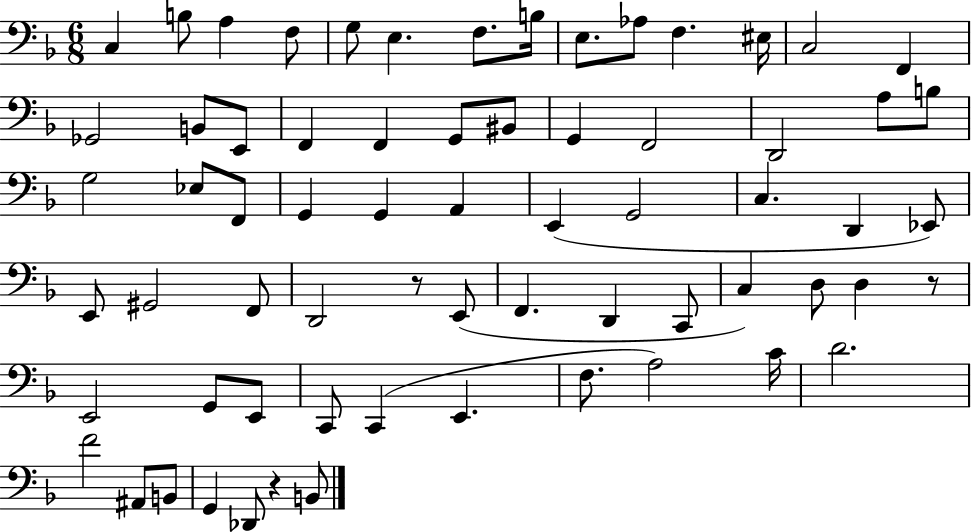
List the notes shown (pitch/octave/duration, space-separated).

C3/q B3/e A3/q F3/e G3/e E3/q. F3/e. B3/s E3/e. Ab3/e F3/q. E#3/s C3/h F2/q Gb2/h B2/e E2/e F2/q F2/q G2/e B#2/e G2/q F2/h D2/h A3/e B3/e G3/h Eb3/e F2/e G2/q G2/q A2/q E2/q G2/h C3/q. D2/q Eb2/e E2/e G#2/h F2/e D2/h R/e E2/e F2/q. D2/q C2/e C3/q D3/e D3/q R/e E2/h G2/e E2/e C2/e C2/q E2/q. F3/e. A3/h C4/s D4/h. F4/h A#2/e B2/e G2/q Db2/e R/q B2/e